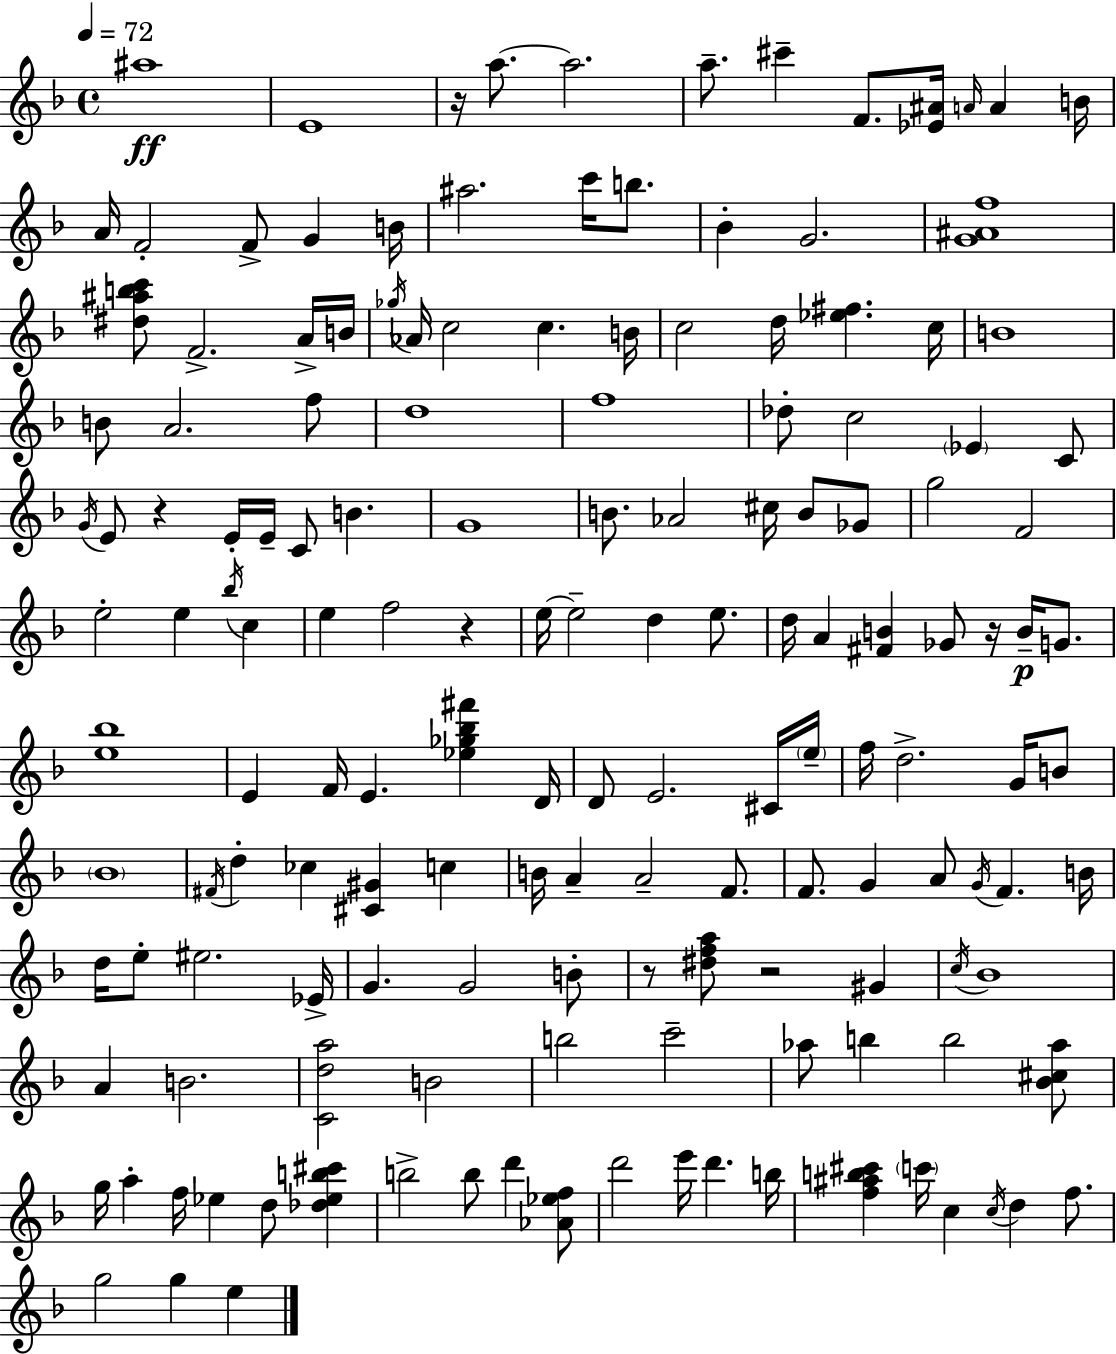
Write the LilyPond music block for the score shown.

{
  \clef treble
  \time 4/4
  \defaultTimeSignature
  \key d \minor
  \tempo 4 = 72
  ais''1\ff | e'1 | r16 a''8.~ a''2. | a''8.-- cis'''4-- f'8. <ees' ais'>16 \grace { a'16 } a'4 b'16 | \break a'16 f'2-. f'8-> g'4 b'16 | ais''2. c'''16 b''8. | bes'4-. g'2. | <g' ais' f''>1 | \break <dis'' ais'' b'' c'''>8 f'2.-> a'16-> b'16 | \acciaccatura { ges''16 } aes'16 c''2 c''4. b'16 | c''2 d''16 <ees'' fis''>4. c''16 | b'1 | \break b'8 a'2. f''8 | d''1 | f''1 | des''8-. c''2 \parenthesize ees'4 c'8 | \break \acciaccatura { g'16 } e'8 r4 e'16-. e'16-- c'8 b'4. | g'1 | b'8. aes'2 cis''16 b'8 ges'8 | g''2 f'2 | \break e''2-. e''4 \acciaccatura { bes''16 } c''4 | e''4 f''2 r4 | e''16~ e''2-- d''4 e''8. | d''16 a'4 <fis' b'>4 ges'8 r16 b'16--\p g'8. | \break <e'' bes''>1 | e'4 f'16 e'4. <ees'' ges'' bes'' fis'''>4 d'16 | d'8 e'2. cis'16 \parenthesize e''16-- | f''16 d''2.-> g'16 b'8 | \break \parenthesize bes'1 | \acciaccatura { fis'16 } d''4-. ces''4 <cis' gis'>4 c''4 | b'16 a'4-- a'2-- f'8. | f'8. g'4 a'8 \acciaccatura { g'16 } f'4. b'16 | \break d''16 e''8-. eis''2. ees'16-> | g'4. g'2 b'8-. | r8 <dis'' f'' a''>8 r2 gis'4 | \acciaccatura { c''16 } bes'1 | \break a'4 b'2. | <c' d'' a''>2 b'2 | b''2 c'''2-- | aes''8 b''4 b''2 <bes' cis'' aes''>8 | \break g''16 a''4-. f''16 ees''4 d''8 <des'' ees'' b'' cis'''>4 | b''2-> b''8 d'''4 <aes' ees'' f''>8 | d'''2 e'''16 d'''4. b''16 | <f'' ais'' b'' cis'''>4 \parenthesize c'''16 c''4 \acciaccatura { c''16 } d''4 f''8. | \break g''2 g''4 e''4 | \bar "|."
}